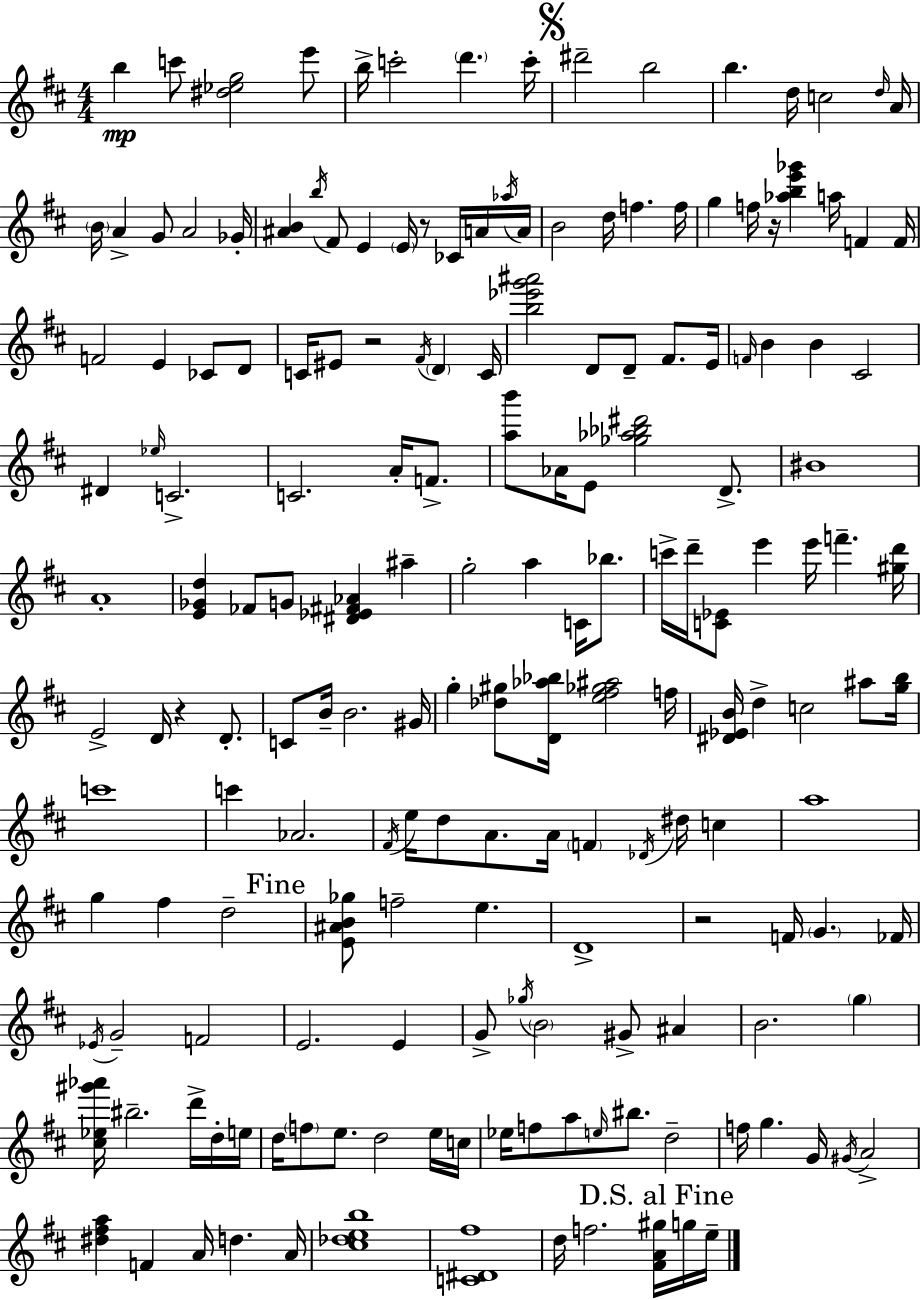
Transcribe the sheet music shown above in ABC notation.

X:1
T:
M:4/4
L:1/8
K:D
!mp!b2 =c' [^d_eg]4 =e' | !accent!b/2 .=c'4 d'3 .=c'/2 !segno!| !tenuto!^d'4 b4 | b3 d/2 =c4 {d/2} A/2 |
B/2 !accent!A2 G A4 ._G/2 | [^AB]2 {/b/2} F E2 E/2 z _C/2 =A/2 {/_a/2} =A/2 | B4 d/2 =f3 =f/2 | g2 =f/2 z/2 [_abe'_g']2 =a/2 =F2 =F/2 |
=F4 E2 _C D | =C/2 ^E z4 {/F/2} D2 =C/2 | [b_e'g'^a']4 D !tenuto!D F3/2 =E/2 | {=F/2} B2 B2 C4 |
^D2 {_e/2} !accent!=C6 | =C6 .A/2 !accent!=F3/2 | [ab'] _A/2 E [_g_a_b^d']4 !accent!=D3/2 | ^B8 |
.A8 | [E_Gd]2 _F =G [^D_E^F_A]2 !tenuto!^a2 | .g4 a2 =C/2 _b3/2 | !accent!=c'/2 !tenuto!d'/2 [=C_E] =e'2 =e'/2 !tenuto!=f'3 [^gd']/2 |
!accent!E4 D/2 z2 .D3/2 | =C !tenuto!B/2 B6 ^G/2 | .g2 [_d^g] [=D_a_b]/2 [ef_g^a]4 =f/2 | [^D_EB]/2 !accent!=d2 =c4 ^a [gb]/2 |
=c'8 | =c'2 _A6 | {/F/2} e/2 d A3/2 A/2 =F2 {/_D/2} ^d/2 =c2 | a8 |
g2 f2 !tenuto!d4 "^Fine"| [E^AB_g] !tenuto!=f4 e3 | !accent!D8 | z4 =F/2 G3 _F/2 |
{/_E/2} !tenuto!G4 =F4 | E6 E2 | !accent!G {/_g/2} B4 !accent!^G ^A2 | B6 g2 |
[c_e^g'_a']/2 !tenuto!^b6 !accent!d'/2 .d/2 =e/2 | d/2 =f e3/2 d4 e/2 =c/2 | _e/2 =f a {=e/2} ^b3/2 !tenuto!d4 | =f/2 g3 G/2 {/^G/2} !accent!A4 |
[^dfa]2 =F2 A/2 =d3 A/2 | [c_deb]8 | [=C^Df]8 | d/2 =f6 [^FA^g]/2 =g/2 !tenuto!e/2 "^D.S. al Fine"|]